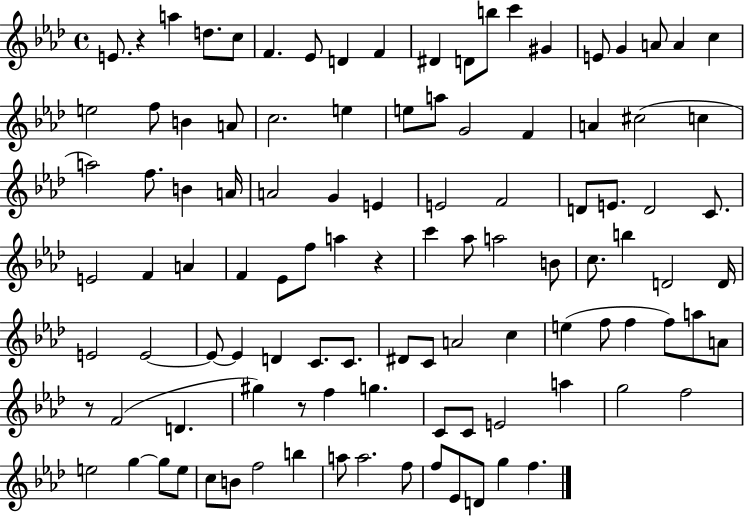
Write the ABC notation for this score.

X:1
T:
M:C
L:1/8
K:Ab
=E3/2 z2 =a2 =d3/2 c | F3 E =D2 F2 | ^D2 =D =b c'2 ^G2 | =E G2 =A =A2 c2 |
=e4 f =B2 =A | c6 =e2 | =e =a G4 F2 | =A2 (^c4 =c2 |
=a4) f3/2 =B2 =A/2 | =A4 G2 =E2 | =E4 F4 | =D =E3/2 =D4 C3/2 |
=E4 F2 =A2 | F2 E f =a2 z2 | c'2 a =a4 =B | c3/2 =b2 =D4 =D/2 |
=E4 =E4- | =E- =E2 =D2 C3/2 C3/2 | ^D C =A4 c2 | (=e2 f f2 f) =a =A |
z (F4 =D3 | ^g2) z f2 =g3 | C C =E4 =a2 | g4 f4 |
=e4 g2- g =e | c =B f4 =b2 | =a =a6 f | f E =D g2 f3 |]